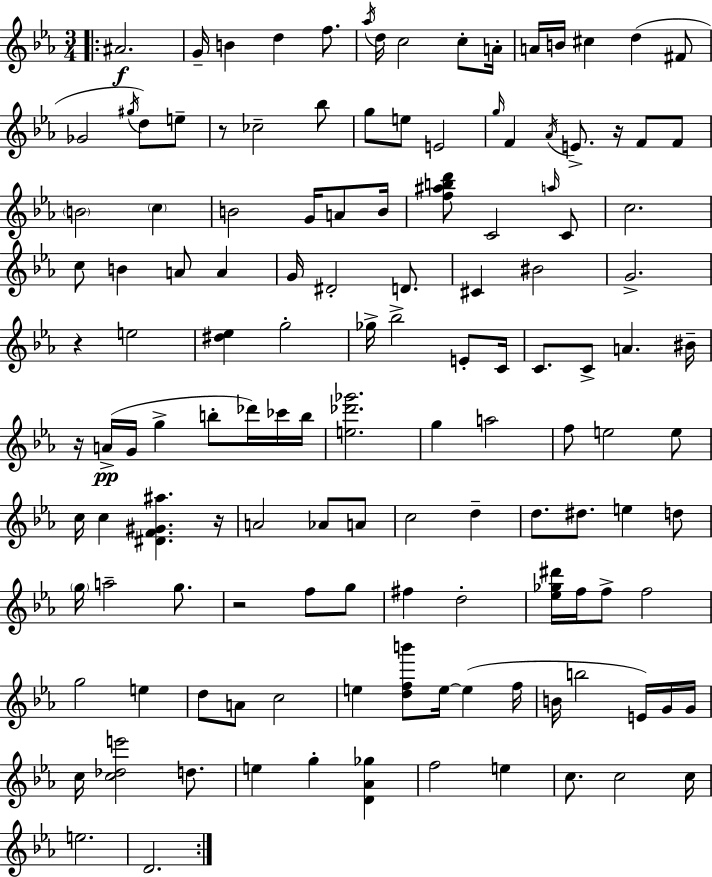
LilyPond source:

{
  \clef treble
  \numericTimeSignature
  \time 3/4
  \key ees \major
  \repeat volta 2 { \bar ".|:" ais'2.\f | g'16-- b'4 d''4 f''8. | \acciaccatura { aes''16 } d''16 c''2 c''8-. a'16-. | a'16 b'16 cis''4 d''4( fis'8 | \break ges'2 \acciaccatura { gis''16 }) d''8 e''8-- | r8 ces''2-- bes''8 | g''8 e''8 e'2 | \grace { g''16 } f'4 \acciaccatura { aes'16 } e'8.-> r16 f'8 f'8 | \break \parenthesize b'2 \parenthesize c''4 | b'2 g'16 a'8 b'16 | <f'' ais'' b'' d'''>8 c'2 \grace { a''16 } c'8 | c''2. | \break c''8 b'4 a'8 a'4 | g'16 dis'2-. d'8. | cis'4 bis'2 | g'2.-> | \break r4 e''2 | <dis'' ees''>4 g''2-. | ges''16-> bes''2-> e'8-. c'16 | c'8. c'8-> a'4. bis'16-- | \break r16 a'16->(\pp g'16 g''4-> b''8-. des'''16) ces'''16 b''16 | <e'' des''' ges'''>2. | g''4 a''2 | f''8 e''2 e''8 | \break c''16 c''4 <dis' f' gis' ais''>4. r16 | a'2 aes'8 a'8 | c''2 d''4-- | d''8. dis''8. e''4 d''8 | \break \parenthesize g''16 a''2-- g''8. | r2 f''8 g''8 | fis''4 d''2-. | <ees'' ges'' dis'''>16 f''16 f''8-> f''2 | \break g''2 e''4 | d''8 a'8 c''2 | e''4 <d'' f'' b'''>8 e''16~ e''4( f''16 | b'16 b''2 e'16) g'16 g'16 | \break c''16 <c'' des'' e'''>2 d''8. | e''4 g''4-. <d' aes' ges''>4 | f''2 e''4 | c''8. c''2 c''16 | \break e''2. | d'2. | }
}